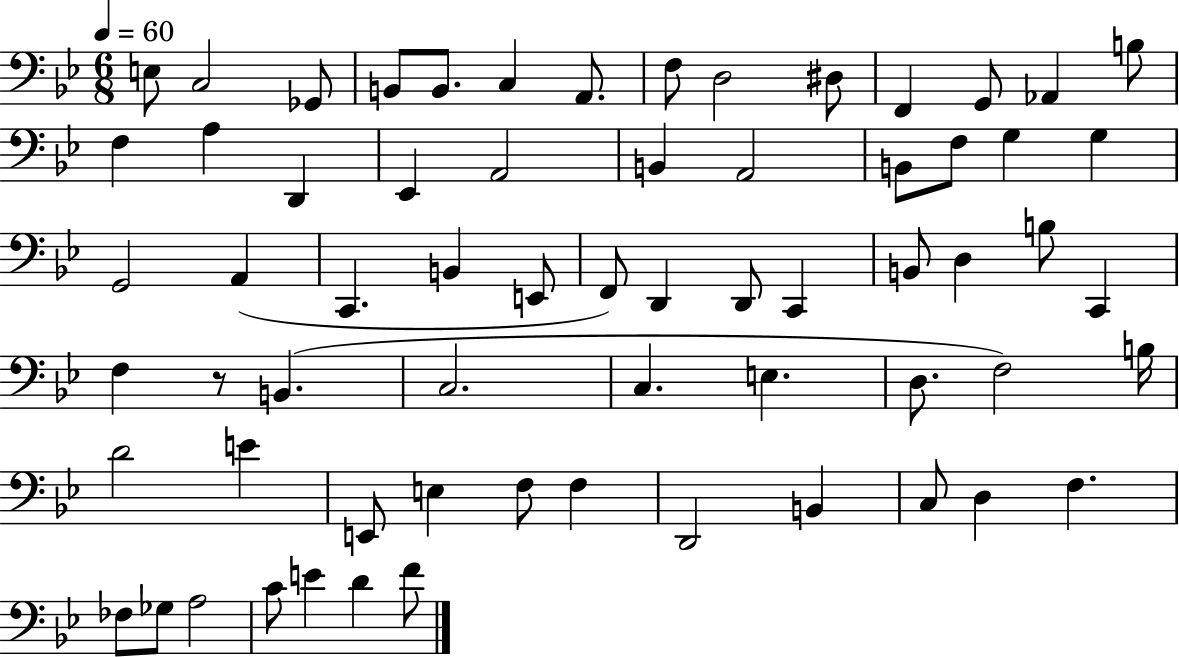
E3/e C3/h Gb2/e B2/e B2/e. C3/q A2/e. F3/e D3/h D#3/e F2/q G2/e Ab2/q B3/e F3/q A3/q D2/q Eb2/q A2/h B2/q A2/h B2/e F3/e G3/q G3/q G2/h A2/q C2/q. B2/q E2/e F2/e D2/q D2/e C2/q B2/e D3/q B3/e C2/q F3/q R/e B2/q. C3/h. C3/q. E3/q. D3/e. F3/h B3/s D4/h E4/q E2/e E3/q F3/e F3/q D2/h B2/q C3/e D3/q F3/q. Fb3/e Gb3/e A3/h C4/e E4/q D4/q F4/e